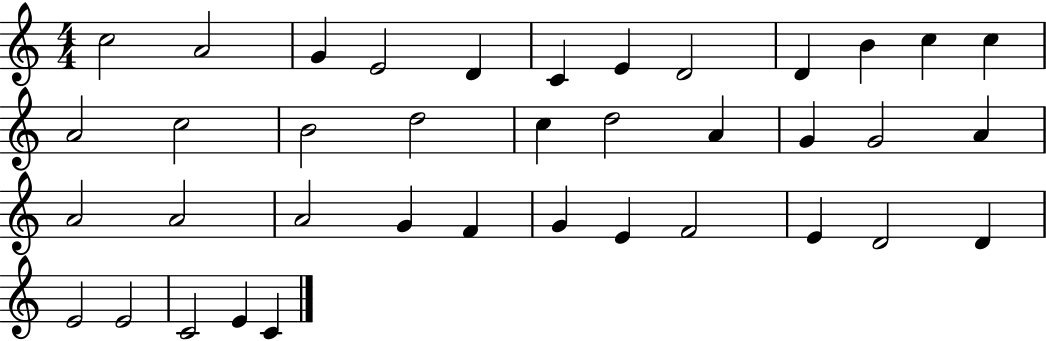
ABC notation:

X:1
T:
M:4/4
L:1/8
K:C
c4 A4 | G2 E4 D2 | C2 E2 D4 | D2 B2 c2 c2 |
A4 c4 | B4 d4 | c2 d4 A2 | G2 G4 A2 |
A4 A4 | A4 G2 F2 | G2 E2 F4 | E2 D4 D2 |
E4 E4 | C4 E2 C2 |]